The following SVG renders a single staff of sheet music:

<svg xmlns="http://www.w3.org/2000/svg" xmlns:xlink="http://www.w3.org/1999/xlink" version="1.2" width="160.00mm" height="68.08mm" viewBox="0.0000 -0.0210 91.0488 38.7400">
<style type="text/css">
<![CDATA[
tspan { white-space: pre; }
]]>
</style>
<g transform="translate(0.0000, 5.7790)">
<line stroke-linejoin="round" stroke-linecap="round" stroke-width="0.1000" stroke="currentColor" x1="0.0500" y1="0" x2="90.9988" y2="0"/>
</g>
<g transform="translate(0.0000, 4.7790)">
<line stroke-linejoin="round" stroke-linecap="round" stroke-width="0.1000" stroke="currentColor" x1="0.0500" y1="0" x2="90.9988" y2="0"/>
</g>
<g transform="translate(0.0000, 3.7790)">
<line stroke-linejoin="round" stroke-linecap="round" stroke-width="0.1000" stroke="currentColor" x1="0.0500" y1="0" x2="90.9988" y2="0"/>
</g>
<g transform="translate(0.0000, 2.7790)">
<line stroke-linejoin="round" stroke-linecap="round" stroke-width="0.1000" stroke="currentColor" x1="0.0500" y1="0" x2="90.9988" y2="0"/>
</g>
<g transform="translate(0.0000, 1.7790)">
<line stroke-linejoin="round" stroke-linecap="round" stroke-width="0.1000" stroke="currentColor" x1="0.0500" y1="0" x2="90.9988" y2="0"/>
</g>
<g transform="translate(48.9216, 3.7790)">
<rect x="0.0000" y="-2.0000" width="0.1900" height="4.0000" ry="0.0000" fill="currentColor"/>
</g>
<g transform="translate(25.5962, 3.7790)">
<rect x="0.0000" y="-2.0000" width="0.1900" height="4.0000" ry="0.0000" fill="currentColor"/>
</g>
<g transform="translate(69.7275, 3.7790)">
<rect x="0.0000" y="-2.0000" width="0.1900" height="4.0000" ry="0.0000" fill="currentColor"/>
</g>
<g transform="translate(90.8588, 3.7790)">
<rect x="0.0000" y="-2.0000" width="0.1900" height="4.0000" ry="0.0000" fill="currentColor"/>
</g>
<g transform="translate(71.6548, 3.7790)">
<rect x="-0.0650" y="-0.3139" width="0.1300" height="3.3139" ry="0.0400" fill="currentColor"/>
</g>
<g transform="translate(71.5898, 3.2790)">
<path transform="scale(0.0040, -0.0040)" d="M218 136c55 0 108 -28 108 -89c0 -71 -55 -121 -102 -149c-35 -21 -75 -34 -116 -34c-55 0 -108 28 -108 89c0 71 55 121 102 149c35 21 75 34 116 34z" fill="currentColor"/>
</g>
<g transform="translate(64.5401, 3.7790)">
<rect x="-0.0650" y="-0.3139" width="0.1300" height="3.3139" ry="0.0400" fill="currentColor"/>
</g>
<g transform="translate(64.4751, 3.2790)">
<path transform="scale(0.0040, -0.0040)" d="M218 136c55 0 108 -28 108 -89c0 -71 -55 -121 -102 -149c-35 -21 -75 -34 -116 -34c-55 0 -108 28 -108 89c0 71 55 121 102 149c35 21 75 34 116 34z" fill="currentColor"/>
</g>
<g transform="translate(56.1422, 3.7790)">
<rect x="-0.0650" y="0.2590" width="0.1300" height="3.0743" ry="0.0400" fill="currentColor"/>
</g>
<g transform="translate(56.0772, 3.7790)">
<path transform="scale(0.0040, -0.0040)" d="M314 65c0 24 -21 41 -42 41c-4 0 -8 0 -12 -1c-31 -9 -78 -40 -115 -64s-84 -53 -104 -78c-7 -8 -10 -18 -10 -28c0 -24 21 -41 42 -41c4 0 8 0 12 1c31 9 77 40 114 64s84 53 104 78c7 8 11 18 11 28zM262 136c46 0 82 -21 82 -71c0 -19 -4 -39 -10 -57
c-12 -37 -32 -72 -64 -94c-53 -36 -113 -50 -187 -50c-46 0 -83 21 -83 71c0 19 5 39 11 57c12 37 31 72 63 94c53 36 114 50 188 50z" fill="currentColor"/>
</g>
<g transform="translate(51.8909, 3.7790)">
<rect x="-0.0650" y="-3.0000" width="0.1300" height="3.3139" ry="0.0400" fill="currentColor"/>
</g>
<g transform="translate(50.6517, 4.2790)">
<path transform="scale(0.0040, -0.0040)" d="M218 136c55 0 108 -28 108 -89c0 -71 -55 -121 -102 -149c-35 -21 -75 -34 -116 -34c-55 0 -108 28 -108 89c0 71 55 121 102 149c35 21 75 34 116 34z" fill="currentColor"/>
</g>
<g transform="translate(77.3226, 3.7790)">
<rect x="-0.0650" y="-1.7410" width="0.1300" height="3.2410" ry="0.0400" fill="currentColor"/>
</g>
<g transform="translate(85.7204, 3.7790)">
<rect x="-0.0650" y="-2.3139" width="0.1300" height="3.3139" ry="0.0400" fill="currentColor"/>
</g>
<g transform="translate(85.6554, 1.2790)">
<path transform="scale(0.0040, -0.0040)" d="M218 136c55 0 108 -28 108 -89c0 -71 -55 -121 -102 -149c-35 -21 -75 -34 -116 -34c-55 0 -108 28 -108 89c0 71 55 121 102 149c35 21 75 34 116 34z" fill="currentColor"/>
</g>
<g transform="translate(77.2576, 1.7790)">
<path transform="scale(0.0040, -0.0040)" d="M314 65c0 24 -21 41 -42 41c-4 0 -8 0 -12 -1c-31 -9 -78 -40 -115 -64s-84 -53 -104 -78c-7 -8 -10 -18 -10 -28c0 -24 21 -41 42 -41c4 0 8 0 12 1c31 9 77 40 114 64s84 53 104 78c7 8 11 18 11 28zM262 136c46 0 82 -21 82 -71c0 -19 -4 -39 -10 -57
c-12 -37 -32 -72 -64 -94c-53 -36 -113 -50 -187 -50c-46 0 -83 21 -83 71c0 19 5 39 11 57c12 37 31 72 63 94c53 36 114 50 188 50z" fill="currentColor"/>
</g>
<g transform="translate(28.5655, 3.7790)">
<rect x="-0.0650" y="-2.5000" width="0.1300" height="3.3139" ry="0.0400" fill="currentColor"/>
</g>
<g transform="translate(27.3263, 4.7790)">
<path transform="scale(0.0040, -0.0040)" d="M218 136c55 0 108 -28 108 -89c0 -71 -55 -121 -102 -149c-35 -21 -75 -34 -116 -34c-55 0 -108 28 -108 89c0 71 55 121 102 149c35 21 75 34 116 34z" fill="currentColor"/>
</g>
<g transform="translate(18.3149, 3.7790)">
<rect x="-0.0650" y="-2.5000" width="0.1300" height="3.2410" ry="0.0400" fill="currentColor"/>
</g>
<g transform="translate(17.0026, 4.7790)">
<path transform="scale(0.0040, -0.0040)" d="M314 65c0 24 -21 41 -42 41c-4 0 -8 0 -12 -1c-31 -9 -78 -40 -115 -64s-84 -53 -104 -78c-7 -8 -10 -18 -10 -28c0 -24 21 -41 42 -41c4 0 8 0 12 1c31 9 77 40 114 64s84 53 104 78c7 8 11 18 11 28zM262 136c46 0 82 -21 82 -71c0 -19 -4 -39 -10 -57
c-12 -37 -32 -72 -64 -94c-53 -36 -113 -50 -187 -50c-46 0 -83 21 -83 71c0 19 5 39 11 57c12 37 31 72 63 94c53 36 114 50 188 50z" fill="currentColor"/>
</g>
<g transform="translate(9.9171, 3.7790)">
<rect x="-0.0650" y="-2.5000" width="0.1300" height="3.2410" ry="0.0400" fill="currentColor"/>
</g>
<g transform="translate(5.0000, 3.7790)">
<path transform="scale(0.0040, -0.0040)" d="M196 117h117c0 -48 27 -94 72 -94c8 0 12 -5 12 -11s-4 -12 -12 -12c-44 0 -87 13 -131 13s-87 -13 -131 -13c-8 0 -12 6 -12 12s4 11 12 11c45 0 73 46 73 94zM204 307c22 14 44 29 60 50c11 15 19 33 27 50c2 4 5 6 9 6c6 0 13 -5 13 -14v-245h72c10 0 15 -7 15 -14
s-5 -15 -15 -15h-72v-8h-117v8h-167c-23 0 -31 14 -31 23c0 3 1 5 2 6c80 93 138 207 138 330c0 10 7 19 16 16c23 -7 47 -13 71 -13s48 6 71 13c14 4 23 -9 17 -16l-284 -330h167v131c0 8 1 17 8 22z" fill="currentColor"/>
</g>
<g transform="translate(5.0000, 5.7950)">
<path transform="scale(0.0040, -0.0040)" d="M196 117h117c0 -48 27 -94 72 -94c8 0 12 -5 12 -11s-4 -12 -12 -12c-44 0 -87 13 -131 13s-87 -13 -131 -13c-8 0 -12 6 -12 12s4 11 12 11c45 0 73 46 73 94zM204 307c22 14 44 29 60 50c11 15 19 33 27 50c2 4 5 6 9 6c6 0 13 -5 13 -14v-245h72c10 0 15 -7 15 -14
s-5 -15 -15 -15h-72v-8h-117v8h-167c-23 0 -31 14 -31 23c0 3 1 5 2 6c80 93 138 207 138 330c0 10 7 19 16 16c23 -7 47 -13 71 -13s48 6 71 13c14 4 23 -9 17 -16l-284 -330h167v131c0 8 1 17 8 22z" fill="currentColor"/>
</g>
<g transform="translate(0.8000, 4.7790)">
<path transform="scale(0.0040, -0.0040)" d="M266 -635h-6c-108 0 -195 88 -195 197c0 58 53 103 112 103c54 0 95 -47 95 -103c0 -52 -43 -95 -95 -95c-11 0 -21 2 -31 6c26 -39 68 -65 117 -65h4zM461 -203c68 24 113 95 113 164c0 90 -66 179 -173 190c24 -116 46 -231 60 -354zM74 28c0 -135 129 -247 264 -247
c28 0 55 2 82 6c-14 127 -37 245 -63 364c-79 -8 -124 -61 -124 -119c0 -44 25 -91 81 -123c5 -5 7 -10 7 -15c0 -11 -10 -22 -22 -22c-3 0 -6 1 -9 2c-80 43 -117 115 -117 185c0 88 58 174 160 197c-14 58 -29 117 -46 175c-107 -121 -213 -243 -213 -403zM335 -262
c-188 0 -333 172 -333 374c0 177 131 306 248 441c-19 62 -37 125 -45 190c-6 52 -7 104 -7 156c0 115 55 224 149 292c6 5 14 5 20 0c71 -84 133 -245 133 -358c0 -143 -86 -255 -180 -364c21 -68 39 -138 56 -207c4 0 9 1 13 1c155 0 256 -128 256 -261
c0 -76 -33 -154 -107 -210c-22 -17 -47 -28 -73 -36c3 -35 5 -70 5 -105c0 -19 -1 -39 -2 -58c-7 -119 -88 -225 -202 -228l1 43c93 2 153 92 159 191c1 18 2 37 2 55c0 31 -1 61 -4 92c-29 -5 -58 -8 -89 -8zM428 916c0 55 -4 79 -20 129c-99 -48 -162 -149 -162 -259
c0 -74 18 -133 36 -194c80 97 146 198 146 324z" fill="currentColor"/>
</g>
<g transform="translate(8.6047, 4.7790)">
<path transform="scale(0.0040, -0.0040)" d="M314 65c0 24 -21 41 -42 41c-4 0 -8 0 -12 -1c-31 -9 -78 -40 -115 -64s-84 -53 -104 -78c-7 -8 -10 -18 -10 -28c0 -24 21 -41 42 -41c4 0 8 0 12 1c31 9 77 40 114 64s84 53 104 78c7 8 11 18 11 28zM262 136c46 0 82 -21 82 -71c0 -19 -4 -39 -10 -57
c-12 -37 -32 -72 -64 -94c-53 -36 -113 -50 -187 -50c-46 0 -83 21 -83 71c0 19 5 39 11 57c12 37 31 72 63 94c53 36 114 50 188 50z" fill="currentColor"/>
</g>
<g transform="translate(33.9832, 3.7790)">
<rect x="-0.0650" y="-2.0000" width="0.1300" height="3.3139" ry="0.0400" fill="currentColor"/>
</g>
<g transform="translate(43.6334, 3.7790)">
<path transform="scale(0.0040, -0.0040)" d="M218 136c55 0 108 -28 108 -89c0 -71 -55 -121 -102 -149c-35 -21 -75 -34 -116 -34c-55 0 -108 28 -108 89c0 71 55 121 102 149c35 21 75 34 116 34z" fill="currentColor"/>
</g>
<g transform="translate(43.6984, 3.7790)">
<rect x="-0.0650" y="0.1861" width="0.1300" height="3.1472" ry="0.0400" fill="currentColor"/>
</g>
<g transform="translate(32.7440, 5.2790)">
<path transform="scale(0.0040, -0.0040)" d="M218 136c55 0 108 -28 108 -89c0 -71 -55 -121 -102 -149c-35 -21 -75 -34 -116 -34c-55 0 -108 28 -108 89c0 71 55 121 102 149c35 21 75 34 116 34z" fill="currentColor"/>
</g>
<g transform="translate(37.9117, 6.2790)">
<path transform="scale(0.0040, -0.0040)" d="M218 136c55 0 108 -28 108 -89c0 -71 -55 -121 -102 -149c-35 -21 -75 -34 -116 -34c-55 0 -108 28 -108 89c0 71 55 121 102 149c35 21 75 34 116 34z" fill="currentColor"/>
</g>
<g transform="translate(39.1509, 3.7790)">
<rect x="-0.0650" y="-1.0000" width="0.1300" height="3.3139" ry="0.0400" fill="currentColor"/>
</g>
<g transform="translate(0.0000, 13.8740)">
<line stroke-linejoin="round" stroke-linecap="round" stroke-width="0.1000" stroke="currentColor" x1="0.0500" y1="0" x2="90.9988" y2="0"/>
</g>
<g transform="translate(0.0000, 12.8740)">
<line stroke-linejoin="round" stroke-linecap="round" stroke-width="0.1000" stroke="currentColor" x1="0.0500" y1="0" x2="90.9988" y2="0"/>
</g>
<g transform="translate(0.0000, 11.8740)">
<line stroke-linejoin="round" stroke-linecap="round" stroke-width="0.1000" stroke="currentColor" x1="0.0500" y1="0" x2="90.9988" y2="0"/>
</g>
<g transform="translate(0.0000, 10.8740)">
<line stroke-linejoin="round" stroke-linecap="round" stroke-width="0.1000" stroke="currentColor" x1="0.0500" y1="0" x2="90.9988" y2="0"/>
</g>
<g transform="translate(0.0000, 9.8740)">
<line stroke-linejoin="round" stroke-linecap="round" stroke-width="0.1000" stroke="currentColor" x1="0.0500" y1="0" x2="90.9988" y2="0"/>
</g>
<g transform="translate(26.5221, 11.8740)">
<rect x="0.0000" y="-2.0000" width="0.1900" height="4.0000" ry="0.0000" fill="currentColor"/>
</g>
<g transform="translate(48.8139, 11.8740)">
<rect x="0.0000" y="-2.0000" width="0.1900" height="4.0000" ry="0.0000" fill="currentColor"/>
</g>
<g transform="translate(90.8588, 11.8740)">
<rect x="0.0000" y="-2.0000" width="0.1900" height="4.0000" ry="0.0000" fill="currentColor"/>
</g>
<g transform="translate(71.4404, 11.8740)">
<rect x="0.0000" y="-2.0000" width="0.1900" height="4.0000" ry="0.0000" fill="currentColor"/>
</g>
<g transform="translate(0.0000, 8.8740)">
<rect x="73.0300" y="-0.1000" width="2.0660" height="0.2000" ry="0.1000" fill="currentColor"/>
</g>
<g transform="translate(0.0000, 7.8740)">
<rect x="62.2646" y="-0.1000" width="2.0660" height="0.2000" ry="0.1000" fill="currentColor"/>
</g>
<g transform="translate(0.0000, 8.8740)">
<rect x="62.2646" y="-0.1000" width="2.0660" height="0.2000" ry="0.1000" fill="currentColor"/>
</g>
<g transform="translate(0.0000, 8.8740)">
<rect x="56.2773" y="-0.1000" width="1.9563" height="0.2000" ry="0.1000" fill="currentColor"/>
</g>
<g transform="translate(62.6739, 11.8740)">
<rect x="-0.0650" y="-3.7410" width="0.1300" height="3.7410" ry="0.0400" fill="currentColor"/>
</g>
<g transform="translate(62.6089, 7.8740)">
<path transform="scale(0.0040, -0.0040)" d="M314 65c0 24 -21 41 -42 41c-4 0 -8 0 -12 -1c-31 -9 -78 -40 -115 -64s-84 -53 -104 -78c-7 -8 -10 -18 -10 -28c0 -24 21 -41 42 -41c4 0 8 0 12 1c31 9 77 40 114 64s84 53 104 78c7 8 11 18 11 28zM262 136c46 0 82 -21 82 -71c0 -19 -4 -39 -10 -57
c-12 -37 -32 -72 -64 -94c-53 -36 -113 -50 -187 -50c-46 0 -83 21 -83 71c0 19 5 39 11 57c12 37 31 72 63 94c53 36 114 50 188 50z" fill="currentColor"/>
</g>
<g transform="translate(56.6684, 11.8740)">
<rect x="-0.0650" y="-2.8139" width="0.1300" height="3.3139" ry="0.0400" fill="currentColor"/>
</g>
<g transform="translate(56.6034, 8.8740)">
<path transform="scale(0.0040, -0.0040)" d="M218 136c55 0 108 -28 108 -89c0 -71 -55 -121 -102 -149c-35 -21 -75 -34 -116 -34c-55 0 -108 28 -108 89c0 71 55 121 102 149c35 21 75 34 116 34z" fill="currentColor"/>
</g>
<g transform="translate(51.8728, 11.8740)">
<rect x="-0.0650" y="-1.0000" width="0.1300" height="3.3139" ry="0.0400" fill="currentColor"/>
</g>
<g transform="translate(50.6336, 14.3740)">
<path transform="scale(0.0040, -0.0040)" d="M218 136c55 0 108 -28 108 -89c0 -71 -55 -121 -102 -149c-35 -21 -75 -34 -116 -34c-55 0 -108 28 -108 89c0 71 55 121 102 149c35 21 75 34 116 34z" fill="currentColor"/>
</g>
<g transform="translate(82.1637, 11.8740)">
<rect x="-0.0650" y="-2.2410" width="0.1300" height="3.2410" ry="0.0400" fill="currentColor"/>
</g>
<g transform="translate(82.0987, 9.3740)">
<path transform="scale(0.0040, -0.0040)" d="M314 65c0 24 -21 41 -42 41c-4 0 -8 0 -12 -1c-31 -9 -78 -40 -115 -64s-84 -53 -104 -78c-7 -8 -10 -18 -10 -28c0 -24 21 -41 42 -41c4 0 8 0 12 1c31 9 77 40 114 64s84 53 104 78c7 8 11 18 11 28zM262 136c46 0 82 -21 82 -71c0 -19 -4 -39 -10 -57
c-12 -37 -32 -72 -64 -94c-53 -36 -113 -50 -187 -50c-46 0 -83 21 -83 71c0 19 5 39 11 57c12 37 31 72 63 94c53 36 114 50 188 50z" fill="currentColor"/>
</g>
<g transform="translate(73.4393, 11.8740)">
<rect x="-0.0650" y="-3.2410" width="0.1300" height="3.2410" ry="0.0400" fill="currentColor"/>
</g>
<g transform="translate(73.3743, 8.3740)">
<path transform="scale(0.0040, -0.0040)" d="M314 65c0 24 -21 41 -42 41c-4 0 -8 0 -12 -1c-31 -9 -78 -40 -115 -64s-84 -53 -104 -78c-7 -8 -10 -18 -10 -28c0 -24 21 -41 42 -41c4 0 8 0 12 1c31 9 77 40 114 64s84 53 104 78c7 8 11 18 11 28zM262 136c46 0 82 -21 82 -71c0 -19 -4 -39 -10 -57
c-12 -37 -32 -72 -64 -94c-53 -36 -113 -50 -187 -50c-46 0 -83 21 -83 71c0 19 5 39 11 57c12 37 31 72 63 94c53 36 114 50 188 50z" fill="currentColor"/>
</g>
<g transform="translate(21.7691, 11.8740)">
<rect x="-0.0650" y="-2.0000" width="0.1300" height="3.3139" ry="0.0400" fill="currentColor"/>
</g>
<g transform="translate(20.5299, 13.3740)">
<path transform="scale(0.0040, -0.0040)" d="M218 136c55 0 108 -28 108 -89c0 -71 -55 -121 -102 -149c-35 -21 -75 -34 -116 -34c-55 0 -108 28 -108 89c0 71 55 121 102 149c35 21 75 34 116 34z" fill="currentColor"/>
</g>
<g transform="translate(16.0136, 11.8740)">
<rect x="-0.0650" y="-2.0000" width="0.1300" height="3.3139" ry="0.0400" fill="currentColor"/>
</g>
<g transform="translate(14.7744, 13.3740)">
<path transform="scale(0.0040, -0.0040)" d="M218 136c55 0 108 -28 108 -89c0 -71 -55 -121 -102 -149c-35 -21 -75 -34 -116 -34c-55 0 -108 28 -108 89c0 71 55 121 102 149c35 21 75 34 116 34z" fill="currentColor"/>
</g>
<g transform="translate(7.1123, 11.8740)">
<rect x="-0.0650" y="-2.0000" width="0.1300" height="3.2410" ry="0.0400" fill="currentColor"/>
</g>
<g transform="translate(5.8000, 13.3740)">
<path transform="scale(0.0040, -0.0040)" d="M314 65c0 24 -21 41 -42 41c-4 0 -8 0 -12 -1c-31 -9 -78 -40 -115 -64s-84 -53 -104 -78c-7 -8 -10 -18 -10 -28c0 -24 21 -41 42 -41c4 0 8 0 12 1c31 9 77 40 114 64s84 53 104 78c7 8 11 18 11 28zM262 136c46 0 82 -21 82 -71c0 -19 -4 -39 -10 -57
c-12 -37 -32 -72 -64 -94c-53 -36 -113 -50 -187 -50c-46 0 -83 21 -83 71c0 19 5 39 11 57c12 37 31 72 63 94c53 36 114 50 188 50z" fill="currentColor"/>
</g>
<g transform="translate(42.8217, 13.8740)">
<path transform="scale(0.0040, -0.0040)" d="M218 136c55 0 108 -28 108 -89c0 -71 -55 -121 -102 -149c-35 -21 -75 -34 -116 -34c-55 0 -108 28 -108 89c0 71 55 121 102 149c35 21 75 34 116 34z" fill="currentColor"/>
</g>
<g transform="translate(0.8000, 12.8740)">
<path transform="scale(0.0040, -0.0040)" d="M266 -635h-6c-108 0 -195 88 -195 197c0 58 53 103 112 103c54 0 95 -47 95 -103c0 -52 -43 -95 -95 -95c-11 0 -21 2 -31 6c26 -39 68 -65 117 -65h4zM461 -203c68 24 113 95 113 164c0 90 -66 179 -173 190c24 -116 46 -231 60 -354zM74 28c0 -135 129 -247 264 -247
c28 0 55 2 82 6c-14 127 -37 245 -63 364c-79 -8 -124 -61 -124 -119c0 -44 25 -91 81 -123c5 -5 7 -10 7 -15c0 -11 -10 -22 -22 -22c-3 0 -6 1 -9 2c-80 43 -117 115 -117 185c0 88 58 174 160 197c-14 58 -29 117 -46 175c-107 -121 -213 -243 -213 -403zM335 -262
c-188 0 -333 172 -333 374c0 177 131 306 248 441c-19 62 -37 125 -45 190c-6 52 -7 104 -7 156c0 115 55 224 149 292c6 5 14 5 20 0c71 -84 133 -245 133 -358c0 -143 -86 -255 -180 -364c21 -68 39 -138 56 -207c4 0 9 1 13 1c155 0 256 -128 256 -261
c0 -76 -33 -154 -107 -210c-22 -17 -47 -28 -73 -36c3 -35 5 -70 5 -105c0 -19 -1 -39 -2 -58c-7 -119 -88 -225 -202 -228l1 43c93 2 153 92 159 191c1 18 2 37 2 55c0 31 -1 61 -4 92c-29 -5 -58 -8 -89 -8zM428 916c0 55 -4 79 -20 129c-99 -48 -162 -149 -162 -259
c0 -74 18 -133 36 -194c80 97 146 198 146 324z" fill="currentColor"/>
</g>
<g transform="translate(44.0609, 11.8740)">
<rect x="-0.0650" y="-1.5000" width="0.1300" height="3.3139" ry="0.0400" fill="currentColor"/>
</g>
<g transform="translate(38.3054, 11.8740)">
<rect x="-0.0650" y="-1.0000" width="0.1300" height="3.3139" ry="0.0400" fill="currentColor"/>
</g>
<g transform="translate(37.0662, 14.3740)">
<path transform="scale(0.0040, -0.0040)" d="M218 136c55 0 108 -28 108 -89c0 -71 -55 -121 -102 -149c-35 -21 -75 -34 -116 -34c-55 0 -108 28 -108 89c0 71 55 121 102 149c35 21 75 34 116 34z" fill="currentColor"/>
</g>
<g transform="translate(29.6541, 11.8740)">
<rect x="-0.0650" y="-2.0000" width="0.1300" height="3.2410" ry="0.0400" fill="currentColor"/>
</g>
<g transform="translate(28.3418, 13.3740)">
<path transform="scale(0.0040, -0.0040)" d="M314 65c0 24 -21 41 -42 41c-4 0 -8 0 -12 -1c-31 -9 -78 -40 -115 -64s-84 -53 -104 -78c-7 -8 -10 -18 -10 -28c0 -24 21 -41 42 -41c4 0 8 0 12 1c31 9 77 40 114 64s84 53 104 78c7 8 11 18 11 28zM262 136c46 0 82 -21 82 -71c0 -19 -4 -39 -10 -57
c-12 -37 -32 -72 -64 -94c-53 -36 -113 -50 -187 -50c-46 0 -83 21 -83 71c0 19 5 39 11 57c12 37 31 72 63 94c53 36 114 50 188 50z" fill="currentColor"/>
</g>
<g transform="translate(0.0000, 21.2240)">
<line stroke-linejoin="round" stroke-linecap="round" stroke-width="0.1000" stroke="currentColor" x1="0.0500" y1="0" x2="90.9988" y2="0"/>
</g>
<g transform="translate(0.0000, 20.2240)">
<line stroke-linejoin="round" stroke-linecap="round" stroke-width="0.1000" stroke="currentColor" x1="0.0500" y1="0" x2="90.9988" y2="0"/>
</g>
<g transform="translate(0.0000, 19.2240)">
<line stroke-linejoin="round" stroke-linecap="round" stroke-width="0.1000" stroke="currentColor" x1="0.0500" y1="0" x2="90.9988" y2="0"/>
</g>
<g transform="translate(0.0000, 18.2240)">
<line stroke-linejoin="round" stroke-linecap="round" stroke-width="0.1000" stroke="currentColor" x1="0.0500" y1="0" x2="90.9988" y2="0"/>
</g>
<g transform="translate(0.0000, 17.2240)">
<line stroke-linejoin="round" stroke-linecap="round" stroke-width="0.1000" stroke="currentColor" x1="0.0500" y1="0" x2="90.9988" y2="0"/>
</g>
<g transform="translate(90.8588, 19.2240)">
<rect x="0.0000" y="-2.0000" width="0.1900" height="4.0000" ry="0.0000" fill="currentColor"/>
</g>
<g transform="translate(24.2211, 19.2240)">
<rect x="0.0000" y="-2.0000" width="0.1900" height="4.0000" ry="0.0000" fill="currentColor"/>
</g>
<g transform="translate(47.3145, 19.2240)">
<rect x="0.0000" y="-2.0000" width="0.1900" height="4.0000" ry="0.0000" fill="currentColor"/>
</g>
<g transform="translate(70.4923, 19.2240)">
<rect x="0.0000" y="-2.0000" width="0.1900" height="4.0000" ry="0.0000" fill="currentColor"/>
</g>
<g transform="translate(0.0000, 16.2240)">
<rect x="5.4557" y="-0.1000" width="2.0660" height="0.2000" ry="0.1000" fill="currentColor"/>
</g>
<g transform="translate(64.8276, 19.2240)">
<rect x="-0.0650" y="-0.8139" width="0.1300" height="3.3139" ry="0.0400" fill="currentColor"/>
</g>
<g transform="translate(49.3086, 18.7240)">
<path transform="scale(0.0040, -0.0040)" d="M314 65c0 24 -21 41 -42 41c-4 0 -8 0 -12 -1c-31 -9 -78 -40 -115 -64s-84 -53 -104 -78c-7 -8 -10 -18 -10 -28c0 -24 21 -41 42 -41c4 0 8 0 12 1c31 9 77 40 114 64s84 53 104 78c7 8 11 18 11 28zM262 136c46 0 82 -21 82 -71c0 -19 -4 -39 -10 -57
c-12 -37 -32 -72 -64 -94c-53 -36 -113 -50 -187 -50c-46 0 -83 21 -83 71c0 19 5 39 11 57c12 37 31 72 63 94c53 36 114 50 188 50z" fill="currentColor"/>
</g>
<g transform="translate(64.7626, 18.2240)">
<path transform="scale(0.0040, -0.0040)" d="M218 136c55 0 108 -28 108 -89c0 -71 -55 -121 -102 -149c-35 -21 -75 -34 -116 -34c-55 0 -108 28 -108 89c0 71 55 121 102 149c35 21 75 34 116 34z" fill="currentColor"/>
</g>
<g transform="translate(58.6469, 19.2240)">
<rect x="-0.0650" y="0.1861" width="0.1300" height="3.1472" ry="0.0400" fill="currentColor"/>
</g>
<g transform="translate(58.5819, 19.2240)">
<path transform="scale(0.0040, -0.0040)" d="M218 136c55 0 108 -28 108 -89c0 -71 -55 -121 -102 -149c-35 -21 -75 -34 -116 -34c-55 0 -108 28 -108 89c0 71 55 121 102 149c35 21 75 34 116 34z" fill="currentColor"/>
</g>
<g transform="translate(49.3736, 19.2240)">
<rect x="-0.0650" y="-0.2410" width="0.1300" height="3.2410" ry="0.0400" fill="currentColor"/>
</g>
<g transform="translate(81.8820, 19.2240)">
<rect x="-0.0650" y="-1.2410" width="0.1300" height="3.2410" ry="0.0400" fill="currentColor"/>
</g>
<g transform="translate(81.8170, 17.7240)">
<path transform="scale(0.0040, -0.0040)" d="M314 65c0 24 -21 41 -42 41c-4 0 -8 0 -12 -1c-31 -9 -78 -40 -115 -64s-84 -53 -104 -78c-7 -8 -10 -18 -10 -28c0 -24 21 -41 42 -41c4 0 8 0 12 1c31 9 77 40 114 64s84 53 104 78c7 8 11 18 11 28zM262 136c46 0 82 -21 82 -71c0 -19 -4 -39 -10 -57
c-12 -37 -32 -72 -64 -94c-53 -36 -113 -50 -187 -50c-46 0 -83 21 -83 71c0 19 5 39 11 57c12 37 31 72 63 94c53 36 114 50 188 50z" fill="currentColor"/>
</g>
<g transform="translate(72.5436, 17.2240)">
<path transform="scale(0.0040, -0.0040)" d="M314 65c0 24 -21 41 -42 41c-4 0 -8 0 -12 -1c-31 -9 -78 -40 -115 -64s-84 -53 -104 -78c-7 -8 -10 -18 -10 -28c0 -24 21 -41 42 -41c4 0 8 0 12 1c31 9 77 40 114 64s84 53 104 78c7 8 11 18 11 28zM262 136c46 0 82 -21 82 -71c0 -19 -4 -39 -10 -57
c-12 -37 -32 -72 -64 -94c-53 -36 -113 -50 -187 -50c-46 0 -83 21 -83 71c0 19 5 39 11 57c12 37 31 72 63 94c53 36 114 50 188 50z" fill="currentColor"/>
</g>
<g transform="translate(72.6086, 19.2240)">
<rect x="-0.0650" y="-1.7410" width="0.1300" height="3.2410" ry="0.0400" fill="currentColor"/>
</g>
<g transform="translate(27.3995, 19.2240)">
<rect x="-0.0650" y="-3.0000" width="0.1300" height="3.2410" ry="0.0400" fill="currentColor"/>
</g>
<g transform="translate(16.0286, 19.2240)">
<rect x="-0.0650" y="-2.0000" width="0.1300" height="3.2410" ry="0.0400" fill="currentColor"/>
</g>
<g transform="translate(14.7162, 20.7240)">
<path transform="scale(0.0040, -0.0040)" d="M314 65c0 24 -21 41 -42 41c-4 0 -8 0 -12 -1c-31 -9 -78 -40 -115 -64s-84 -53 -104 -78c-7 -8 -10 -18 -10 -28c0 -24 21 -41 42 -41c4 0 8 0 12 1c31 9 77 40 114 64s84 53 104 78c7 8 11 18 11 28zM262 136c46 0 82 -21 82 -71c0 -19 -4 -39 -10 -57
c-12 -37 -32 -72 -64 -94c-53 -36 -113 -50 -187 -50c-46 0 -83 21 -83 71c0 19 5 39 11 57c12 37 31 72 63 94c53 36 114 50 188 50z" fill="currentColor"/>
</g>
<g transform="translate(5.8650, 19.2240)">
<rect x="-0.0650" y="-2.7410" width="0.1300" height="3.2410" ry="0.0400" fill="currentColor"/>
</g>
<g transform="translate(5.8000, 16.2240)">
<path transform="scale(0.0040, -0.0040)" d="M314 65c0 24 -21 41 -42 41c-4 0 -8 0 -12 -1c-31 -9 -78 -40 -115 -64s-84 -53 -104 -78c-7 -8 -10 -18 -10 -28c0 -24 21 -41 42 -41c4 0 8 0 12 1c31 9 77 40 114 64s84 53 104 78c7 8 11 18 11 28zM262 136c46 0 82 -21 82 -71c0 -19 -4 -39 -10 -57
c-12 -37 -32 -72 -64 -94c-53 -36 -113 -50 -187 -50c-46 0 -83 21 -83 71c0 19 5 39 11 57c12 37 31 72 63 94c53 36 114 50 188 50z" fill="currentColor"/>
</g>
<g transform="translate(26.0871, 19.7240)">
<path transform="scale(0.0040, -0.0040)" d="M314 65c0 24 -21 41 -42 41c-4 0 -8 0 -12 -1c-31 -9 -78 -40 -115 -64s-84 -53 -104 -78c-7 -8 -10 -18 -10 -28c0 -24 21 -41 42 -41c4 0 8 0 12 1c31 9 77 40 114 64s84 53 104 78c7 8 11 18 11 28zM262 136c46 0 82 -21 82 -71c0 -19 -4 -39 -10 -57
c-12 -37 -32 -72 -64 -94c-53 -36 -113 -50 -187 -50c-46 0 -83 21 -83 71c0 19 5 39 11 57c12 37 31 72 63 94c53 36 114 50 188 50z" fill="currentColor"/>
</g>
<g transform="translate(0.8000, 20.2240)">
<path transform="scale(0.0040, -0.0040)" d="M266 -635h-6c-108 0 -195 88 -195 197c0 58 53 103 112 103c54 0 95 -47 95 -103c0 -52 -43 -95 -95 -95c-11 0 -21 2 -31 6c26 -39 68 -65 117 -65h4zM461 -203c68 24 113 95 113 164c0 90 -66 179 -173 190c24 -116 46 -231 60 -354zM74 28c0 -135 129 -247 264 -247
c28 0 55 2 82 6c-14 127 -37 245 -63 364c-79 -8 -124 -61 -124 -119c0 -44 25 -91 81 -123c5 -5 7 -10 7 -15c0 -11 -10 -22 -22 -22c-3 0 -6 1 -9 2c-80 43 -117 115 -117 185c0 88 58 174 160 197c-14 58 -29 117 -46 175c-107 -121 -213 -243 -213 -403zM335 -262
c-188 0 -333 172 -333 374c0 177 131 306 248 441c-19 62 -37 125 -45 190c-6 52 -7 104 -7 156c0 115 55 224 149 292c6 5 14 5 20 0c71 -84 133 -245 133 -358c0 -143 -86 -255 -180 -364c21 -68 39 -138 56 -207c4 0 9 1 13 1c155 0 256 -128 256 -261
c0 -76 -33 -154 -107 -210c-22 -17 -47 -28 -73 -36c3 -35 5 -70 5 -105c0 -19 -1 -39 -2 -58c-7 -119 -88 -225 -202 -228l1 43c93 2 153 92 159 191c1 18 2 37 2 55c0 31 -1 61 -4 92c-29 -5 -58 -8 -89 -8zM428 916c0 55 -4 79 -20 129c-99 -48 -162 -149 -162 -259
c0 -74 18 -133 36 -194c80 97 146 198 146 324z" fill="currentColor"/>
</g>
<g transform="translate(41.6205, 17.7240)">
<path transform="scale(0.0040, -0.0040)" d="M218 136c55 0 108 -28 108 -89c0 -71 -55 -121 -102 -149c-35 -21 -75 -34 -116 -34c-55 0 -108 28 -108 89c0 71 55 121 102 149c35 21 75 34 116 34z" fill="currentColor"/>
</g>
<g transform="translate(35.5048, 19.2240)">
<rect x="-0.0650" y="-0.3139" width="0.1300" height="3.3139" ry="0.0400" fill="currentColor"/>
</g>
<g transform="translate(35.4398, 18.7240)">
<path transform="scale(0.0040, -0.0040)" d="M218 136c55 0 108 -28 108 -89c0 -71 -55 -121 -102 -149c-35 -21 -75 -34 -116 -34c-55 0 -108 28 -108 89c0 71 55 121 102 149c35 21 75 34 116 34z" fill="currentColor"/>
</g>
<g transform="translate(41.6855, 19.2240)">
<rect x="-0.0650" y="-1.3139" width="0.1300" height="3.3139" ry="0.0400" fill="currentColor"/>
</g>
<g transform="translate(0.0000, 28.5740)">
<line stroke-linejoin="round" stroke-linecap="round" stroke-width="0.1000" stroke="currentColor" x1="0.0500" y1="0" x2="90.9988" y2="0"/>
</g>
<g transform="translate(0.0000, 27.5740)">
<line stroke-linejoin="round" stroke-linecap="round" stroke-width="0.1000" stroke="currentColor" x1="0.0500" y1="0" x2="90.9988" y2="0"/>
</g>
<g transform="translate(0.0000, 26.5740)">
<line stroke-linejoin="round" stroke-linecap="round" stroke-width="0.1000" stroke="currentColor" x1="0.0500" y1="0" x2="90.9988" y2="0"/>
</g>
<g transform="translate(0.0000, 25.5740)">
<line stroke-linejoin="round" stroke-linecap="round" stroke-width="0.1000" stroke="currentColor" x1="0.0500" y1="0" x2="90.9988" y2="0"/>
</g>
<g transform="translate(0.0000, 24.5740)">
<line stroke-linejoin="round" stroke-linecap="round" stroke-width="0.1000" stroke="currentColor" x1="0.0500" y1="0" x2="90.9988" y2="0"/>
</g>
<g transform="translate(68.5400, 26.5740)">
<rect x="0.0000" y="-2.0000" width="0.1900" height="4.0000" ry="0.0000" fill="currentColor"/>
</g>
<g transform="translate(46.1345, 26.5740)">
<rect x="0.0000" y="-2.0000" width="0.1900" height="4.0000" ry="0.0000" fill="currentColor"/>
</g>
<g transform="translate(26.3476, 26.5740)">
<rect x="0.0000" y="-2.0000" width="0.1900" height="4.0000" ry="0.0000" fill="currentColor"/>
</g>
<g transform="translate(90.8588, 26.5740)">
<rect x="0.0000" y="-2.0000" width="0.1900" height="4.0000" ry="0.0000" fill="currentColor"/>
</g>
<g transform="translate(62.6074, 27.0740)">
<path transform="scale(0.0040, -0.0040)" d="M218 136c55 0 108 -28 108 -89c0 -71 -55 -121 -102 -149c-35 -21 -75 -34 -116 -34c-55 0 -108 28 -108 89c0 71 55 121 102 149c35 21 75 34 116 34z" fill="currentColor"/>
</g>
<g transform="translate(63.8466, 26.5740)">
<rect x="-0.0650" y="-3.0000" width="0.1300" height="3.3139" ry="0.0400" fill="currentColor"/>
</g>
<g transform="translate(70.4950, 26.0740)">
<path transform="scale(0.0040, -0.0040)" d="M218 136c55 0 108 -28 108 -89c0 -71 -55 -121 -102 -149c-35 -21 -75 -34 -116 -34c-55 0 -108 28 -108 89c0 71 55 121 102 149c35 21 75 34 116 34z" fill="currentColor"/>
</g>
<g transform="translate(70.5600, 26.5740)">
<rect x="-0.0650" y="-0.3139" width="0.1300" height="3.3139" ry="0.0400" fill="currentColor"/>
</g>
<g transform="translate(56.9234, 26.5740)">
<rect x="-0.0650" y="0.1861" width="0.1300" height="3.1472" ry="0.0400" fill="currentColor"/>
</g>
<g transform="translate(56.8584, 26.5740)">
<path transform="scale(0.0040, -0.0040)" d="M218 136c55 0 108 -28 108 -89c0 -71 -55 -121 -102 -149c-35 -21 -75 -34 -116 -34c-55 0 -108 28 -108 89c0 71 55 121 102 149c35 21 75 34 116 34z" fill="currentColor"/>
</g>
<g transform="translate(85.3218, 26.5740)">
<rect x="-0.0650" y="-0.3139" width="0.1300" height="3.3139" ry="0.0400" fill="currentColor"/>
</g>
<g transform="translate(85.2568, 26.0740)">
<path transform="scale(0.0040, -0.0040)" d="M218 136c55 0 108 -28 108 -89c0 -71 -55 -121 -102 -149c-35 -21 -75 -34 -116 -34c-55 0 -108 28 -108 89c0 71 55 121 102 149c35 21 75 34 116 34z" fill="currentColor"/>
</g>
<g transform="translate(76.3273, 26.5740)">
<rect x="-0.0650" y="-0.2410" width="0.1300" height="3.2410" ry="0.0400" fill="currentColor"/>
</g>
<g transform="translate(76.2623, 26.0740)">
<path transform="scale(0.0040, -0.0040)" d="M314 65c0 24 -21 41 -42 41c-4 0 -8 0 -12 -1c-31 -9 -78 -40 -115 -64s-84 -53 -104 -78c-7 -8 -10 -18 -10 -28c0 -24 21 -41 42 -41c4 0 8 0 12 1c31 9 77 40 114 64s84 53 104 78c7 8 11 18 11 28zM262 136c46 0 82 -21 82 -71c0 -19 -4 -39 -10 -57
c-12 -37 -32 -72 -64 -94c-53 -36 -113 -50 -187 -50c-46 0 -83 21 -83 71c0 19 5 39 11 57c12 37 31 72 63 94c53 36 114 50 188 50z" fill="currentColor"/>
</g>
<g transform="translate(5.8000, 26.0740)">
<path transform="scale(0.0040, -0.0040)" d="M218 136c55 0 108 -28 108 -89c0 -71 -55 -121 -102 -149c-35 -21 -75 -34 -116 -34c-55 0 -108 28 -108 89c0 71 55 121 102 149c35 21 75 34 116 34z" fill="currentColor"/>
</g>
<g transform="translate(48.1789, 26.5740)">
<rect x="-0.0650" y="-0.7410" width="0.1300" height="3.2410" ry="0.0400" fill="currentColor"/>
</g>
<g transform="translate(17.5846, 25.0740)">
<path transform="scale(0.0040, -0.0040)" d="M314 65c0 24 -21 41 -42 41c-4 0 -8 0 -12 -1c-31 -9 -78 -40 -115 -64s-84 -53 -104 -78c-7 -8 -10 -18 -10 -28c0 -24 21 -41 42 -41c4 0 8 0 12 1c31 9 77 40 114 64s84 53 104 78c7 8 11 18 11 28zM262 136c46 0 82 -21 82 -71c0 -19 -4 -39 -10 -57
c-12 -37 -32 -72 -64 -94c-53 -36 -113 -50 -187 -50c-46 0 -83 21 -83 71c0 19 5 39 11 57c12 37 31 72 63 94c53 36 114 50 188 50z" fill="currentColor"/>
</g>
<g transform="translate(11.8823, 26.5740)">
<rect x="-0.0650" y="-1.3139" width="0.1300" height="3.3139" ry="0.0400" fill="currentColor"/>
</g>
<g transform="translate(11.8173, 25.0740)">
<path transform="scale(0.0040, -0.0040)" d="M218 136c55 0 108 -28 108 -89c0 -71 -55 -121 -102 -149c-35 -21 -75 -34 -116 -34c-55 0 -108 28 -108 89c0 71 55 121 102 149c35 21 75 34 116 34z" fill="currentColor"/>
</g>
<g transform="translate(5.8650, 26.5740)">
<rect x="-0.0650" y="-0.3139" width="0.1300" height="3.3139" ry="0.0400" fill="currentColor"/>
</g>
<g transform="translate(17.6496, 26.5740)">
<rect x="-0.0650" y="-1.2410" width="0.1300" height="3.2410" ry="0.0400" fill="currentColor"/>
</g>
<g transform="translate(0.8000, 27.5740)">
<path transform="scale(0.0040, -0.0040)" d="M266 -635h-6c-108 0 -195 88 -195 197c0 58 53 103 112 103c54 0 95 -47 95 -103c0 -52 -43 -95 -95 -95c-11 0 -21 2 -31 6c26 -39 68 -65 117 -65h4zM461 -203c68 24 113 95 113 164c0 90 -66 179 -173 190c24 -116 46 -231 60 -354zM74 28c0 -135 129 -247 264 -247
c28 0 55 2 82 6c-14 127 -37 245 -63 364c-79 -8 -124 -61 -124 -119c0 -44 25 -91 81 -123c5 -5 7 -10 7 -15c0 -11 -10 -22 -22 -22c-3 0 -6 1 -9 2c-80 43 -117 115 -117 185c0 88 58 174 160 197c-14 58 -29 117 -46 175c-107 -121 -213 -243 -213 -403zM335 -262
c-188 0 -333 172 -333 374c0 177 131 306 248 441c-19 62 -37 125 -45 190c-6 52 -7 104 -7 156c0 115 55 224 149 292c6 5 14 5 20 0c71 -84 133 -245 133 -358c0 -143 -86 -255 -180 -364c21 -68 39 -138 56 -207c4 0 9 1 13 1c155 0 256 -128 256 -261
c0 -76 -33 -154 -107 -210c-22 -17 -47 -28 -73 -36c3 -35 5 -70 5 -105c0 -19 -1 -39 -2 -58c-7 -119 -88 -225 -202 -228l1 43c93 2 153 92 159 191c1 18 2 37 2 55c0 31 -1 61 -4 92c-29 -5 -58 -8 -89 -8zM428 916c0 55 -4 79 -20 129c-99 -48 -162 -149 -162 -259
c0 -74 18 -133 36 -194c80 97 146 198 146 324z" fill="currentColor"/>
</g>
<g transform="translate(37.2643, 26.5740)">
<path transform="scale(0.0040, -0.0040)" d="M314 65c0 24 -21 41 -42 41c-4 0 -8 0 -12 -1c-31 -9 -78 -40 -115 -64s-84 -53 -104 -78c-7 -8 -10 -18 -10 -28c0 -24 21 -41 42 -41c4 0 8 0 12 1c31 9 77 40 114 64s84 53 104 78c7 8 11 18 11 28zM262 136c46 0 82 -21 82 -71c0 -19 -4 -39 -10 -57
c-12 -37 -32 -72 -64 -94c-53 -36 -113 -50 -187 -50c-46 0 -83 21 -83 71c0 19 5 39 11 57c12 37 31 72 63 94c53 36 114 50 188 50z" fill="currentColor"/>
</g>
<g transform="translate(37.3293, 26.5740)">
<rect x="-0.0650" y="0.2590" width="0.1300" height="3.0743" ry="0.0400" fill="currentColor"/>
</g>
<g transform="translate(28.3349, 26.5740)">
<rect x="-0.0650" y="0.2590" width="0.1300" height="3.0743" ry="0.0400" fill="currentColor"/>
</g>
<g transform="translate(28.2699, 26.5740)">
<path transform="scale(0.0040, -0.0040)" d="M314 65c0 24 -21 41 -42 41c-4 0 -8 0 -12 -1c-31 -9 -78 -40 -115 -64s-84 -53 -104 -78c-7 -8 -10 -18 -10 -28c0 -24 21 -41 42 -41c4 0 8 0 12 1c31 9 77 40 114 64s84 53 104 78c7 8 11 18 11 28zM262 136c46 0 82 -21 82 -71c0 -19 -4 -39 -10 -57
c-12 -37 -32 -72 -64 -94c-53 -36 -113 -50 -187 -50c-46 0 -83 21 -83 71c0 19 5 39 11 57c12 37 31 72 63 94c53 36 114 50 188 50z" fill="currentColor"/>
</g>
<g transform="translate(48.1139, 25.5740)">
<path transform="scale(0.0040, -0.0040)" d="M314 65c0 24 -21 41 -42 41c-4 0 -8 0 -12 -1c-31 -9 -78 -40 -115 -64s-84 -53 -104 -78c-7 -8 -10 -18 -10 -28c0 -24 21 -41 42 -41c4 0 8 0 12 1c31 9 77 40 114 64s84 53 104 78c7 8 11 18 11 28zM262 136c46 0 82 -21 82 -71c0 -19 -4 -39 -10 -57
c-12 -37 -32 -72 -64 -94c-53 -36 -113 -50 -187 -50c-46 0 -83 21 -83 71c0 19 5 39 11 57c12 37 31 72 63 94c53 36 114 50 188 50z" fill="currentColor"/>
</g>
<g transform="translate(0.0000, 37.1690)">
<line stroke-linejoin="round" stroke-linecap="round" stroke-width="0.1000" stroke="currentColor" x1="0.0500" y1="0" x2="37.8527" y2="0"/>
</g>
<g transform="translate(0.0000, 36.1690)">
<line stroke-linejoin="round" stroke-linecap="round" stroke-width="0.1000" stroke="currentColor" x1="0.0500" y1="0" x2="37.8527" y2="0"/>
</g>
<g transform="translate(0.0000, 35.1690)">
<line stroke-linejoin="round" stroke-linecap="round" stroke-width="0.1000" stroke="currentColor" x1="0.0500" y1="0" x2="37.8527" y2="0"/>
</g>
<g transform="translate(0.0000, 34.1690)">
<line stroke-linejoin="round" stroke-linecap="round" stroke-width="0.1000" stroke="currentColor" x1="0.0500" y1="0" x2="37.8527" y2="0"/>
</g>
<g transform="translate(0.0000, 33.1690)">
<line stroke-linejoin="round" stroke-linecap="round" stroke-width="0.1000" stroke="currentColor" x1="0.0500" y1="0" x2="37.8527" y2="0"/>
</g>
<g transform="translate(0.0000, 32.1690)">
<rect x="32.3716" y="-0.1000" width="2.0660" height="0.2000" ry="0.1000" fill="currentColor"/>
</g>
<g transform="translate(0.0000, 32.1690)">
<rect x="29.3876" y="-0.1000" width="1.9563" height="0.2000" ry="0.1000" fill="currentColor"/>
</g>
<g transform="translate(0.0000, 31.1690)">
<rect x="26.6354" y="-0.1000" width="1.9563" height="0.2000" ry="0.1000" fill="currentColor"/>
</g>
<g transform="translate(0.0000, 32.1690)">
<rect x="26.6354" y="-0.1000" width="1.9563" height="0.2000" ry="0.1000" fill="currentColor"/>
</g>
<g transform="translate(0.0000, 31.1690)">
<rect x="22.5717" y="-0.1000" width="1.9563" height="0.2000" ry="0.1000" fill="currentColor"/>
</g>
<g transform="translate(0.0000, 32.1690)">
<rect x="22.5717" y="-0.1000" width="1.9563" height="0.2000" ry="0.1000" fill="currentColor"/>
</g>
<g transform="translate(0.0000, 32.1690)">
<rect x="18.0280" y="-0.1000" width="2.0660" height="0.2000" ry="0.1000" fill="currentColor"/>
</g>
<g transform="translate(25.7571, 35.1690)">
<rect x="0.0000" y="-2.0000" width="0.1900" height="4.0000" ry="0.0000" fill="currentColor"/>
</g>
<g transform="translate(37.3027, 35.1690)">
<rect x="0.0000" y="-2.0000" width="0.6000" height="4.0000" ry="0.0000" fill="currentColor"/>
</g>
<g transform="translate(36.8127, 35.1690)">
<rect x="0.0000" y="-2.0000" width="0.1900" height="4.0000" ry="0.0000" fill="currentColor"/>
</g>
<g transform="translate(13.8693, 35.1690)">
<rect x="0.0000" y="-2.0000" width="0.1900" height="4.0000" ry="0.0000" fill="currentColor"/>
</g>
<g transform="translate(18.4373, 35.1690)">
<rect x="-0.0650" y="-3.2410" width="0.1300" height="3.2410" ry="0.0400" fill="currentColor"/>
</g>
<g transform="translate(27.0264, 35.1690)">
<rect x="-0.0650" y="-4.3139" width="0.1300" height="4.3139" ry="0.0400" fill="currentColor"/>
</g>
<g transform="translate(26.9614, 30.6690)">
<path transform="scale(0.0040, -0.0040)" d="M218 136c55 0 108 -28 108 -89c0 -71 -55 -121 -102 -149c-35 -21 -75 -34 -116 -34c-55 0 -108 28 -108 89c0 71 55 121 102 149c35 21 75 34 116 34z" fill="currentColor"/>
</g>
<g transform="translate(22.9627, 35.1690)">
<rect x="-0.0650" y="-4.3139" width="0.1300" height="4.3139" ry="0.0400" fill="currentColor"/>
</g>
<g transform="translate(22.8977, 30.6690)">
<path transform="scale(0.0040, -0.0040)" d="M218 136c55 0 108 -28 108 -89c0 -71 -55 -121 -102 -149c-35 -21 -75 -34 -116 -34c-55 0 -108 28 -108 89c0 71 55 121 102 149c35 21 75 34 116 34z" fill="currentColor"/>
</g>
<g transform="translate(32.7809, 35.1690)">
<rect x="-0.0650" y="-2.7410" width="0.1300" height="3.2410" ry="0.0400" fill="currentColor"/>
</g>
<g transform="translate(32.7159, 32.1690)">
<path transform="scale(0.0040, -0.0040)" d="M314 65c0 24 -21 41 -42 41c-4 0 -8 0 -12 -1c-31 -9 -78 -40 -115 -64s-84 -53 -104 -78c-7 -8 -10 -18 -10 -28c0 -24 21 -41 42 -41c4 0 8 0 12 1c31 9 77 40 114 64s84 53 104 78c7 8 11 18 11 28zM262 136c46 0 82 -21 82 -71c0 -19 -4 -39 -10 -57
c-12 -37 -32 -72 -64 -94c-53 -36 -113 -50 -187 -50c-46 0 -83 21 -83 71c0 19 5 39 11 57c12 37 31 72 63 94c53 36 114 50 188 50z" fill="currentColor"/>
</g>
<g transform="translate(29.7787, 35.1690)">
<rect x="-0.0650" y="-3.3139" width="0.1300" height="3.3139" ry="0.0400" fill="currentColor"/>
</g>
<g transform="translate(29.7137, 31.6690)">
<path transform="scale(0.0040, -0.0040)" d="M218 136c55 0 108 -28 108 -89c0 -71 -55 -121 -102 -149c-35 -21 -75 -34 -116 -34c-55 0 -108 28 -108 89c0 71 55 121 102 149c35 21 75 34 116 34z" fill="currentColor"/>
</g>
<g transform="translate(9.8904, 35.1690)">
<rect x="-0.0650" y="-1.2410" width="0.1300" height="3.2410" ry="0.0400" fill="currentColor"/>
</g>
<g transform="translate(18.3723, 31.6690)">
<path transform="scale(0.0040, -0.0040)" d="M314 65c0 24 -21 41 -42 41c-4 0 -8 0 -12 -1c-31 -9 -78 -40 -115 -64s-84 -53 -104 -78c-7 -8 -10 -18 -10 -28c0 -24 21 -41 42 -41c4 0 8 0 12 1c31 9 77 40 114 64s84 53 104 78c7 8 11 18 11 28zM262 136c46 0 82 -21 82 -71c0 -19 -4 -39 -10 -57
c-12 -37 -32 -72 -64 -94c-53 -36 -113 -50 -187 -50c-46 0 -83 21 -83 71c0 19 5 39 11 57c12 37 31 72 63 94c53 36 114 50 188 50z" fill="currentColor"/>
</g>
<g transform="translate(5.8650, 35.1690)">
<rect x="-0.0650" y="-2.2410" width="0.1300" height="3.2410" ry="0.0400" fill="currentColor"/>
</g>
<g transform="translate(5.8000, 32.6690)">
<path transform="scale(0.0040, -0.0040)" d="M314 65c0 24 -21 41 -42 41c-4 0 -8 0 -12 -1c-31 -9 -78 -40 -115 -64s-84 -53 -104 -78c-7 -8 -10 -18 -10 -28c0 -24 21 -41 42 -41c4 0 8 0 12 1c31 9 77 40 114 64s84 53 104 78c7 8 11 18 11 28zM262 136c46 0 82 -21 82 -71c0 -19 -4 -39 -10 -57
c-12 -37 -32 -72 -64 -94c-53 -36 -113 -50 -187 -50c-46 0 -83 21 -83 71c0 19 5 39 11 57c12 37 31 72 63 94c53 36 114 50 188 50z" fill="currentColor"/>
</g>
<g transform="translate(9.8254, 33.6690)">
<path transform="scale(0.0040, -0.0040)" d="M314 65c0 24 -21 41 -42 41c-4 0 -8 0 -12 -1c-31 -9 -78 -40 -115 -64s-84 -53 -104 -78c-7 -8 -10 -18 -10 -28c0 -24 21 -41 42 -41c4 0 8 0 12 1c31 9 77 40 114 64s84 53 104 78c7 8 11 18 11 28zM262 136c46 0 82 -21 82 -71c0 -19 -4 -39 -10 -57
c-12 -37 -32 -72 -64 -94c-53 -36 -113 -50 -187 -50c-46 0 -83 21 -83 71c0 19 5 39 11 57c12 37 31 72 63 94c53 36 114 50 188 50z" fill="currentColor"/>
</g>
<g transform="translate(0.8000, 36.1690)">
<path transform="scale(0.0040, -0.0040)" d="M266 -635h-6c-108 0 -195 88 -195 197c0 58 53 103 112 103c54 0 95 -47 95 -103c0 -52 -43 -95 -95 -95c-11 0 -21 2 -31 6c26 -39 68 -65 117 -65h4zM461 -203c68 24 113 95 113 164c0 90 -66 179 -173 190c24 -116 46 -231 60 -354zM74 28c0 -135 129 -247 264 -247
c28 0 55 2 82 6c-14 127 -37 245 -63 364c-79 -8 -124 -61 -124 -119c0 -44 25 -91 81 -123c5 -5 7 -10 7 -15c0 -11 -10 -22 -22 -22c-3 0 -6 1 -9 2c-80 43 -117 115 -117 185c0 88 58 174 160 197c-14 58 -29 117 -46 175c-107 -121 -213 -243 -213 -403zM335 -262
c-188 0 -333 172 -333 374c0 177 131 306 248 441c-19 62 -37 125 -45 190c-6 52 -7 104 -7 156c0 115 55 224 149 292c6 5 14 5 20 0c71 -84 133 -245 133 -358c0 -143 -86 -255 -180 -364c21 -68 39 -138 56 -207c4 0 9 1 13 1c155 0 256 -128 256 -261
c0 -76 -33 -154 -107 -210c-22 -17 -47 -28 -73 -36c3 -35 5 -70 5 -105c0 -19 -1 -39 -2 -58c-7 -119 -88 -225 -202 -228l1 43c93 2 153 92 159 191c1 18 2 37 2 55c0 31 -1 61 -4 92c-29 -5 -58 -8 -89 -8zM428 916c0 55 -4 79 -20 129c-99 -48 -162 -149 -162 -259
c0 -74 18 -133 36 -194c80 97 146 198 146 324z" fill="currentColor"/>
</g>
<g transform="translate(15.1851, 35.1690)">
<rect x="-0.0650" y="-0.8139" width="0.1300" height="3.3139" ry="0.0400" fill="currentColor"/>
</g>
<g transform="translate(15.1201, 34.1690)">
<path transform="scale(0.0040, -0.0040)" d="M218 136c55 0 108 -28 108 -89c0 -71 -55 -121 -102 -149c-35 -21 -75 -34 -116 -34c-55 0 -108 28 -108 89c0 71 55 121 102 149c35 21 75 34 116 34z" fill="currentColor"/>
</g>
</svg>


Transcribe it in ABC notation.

X:1
T:
M:4/4
L:1/8
K:C
G4 G4 | G2 F2 D2 B2 | A2 B4 c2 | c2 f4 g2 |
F4 F2 F2 | F4 D2 E2 | D2 a2 c'4 | b4 g4 |
a4 F4 | A4 c2 e2 | c4 B2 d2 | f4 e4 |
c2 e2 e4 | B4 B4 | d4 B2 A2 | c2 c4 c2 |
g4 e4 | d2 b4 d'2 | d'2 b2 a4 |]